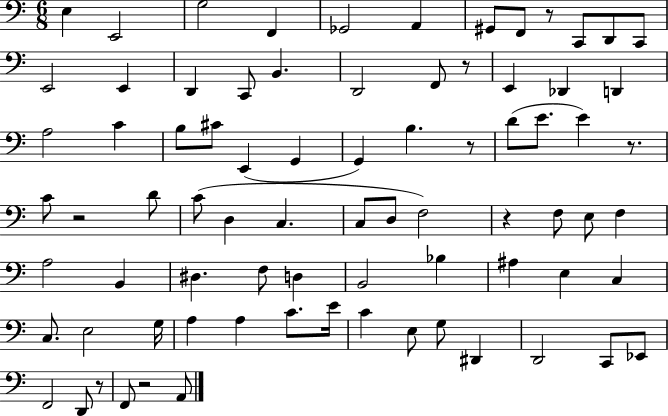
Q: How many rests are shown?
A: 8